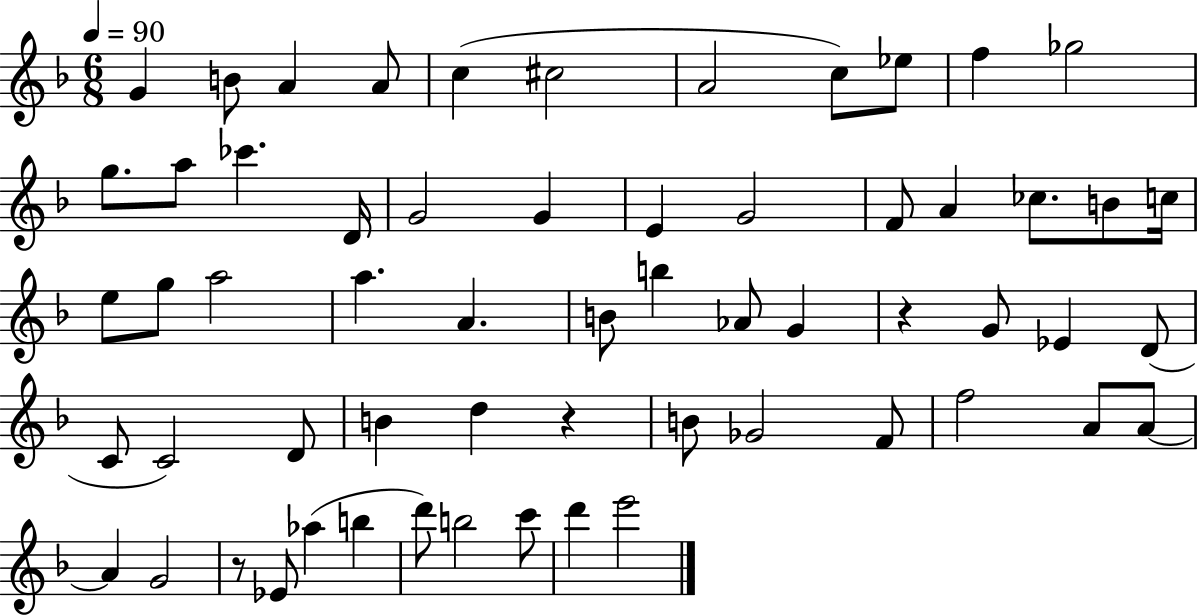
X:1
T:
M:6/8
L:1/8
Q:1/4=90
K:F
G2 =B A2 A | (c2 ^c4 | A4 c) _e | f2 _g4 |
g3/2 a _c'3 D/2 | G4 G2 | E2 G4 | F A2 _c3/2 =B =c/2 |
e g a4 | a3 A3 | =B =b2 _A G2 | z2 G _E2 (D |
C C4) D | =B2 d2 z2 | =B _G4 F | f4 A A- |
A2 G4 | z _E (_a2 =b2 | d') =b4 c' | d'2 e'4 |]